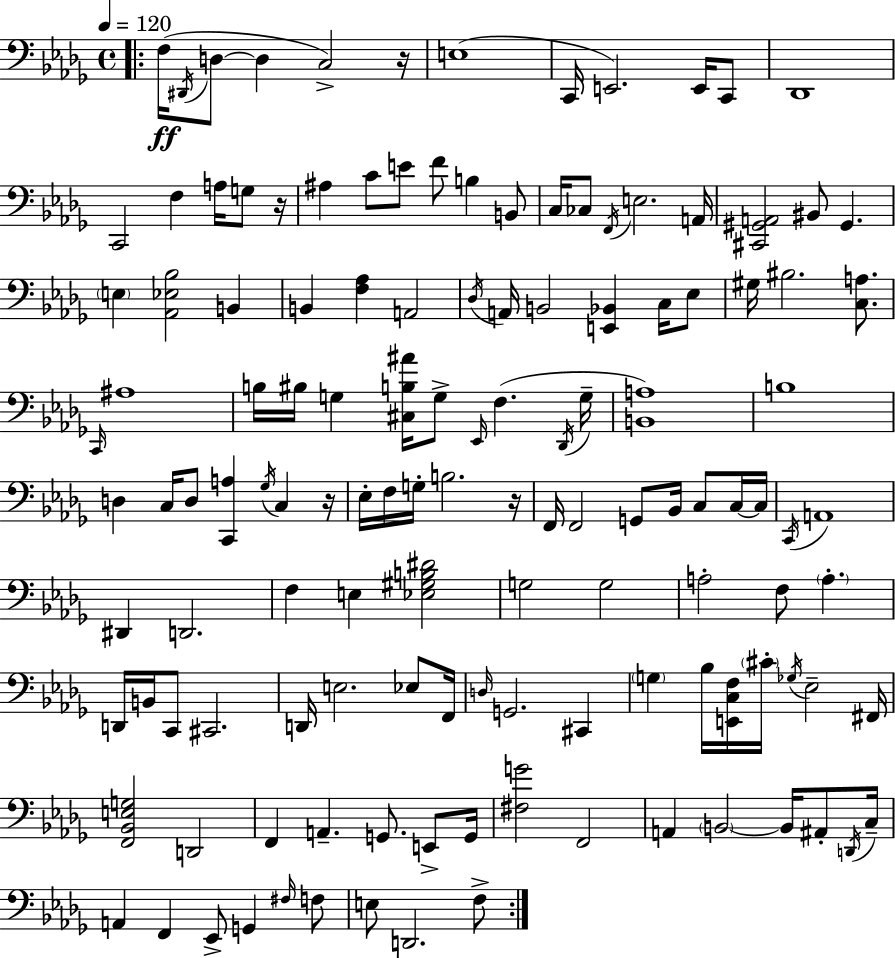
F3/s {D#2/s} D3/e D3/q C3/h R/s E3/w C2/s E2/h. E2/s C2/e Db2/w C2/h F3/q A3/s G3/e R/s A#3/q C4/e E4/e F4/e B3/q B2/e C3/s Cb3/e {F2/s} E3/h. A2/s [C#2,G#2,A2]/h B#2/e G#2/q. E3/q [Ab2,Eb3,Bb3]/h B2/q B2/q [F3,Ab3]/q A2/h {Db3/s} A2/s B2/h [E2,Bb2]/q C3/s Eb3/e G#3/s B#3/h. [C3,A3]/e. {C2/s} A#3/w B3/s B#3/s G3/q [C#3,B3,A#4]/s G3/e {Eb2/s} F3/q. {Db2/s} G3/s [B2,A3]/w B3/w D3/q C3/s D3/e [C2,A3]/q {Gb3/s} C3/q R/s Eb3/s F3/s G3/s B3/h. R/s F2/s F2/h G2/e Bb2/s C3/e C3/s C3/s {C2/s} A2/w D#2/q D2/h. F3/q E3/q [Eb3,G#3,B3,D#4]/h G3/h G3/h A3/h F3/e A3/q. D2/s B2/s C2/e C#2/h. D2/s E3/h. Eb3/e F2/s {D3/s} G2/h. C#2/q G3/q Bb3/s [E2,C3,F3]/s C#4/s {Gb3/s} Eb3/h F#2/s [F2,Bb2,E3,G3]/h D2/h F2/q A2/q. G2/e. E2/e G2/s [F#3,G4]/h F2/h A2/q B2/h B2/s A#2/e {D2/s} C3/s A2/q F2/q Eb2/e G2/q {F#3/s} F3/e E3/e D2/h. F3/e